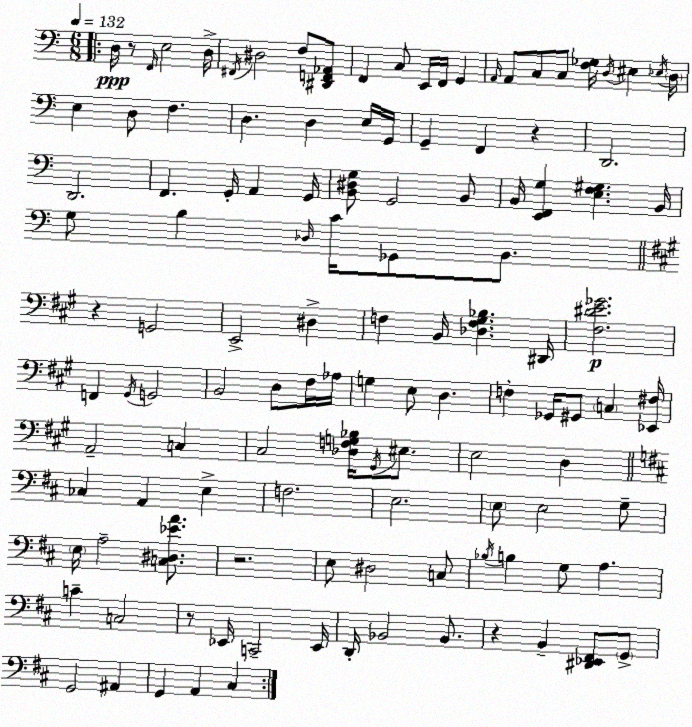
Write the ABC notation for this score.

X:1
T:
M:6/8
L:1/8
Q:1/4=132
K:C clef=bass
|: !ppp!D,/2 z {F,,/2} E,4 !accent!D,/2 | {/^F,,/2} ^D,4 =F, [^D,,=F,,_A,,] | F,,2 C, E,,/2 F,,/2 G,,2 | {A,,/2} A,, C, C, [F,_G,]/2 {/D,/2} ^E,2 {/_E,/2} D,/2 |
E,2 D, F,3 | D,3 D,2 E,/2 G,,/2 | !tenuto!G,,2 F,,2 z2 | D,,6 |
D,,6 | F,,3 .G,,/2 A,,2 G,,/2 | [B,,^D,G,] G,,4 B,, | B,,/2 [E,,F,,G,]2 [E,F,^G,]3 B,,/2 |
G, B,2 {_D,/2} C/2 _G,, B,,3/2 ||
K:A clef=bass
z2 =G,,4 | !accent!E,,4 !accent!^D,2 | =F,2 B,,/2 [_D,=F,G,_B,]3 ^D,,/2 | !p![F,^DE_G]6 |
=F,,2 {/G,,/2} =G,,4 | B,,4 D, F,/2 _A,/2 | =G,2 E, D,3 | .=F,2 _G,,/2 ^G,, =C,2 [_E,,^F,]/2 |
!tenuto!A,,4 =C,2 | C,4 [_D,=F,=G,_B,]/2 {/^G,,/2} ^E,3/2 | E,4 D,2 ||
K:D clef=bass
_C,2 A,,2 !accent!E,2 | =F,6 | E,6 | E, E,4 !tenuto!G, |
E,/2 !tenuto!A,4 [=C,^D,_EA]3/2 | z6 | E, ^D,4 =C, | {/_B,/2} =B,2 G, A,3 |
!tenuto!=C2 =C,4 | z _E,,/2 !tenuto!=C,,4 _E,,/2 | .D,,/2 _B,,4 _B,,3/2 | z2 !tenuto!B,,2 [^D,,_E,,F,,] !accent!G,, |
G,,4 ^A,,2 | G,,2 A,,2 C,2 :|